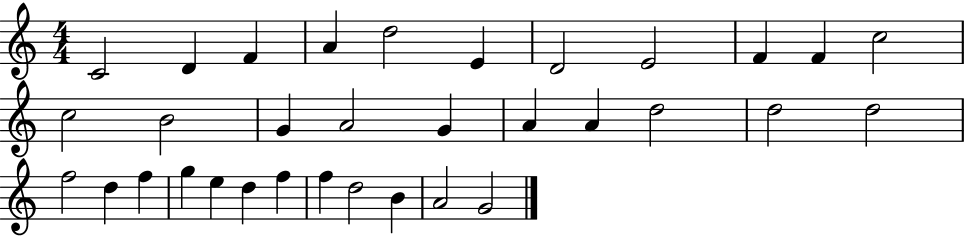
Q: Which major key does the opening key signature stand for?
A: C major